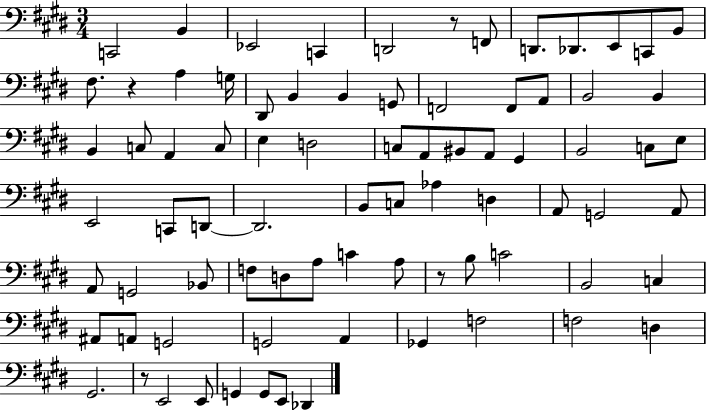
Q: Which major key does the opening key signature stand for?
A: E major